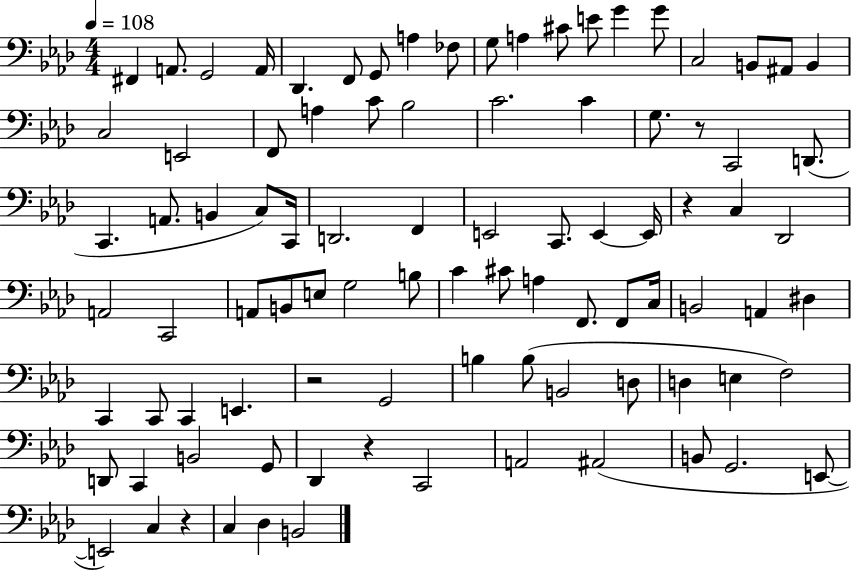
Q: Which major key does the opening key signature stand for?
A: Ab major